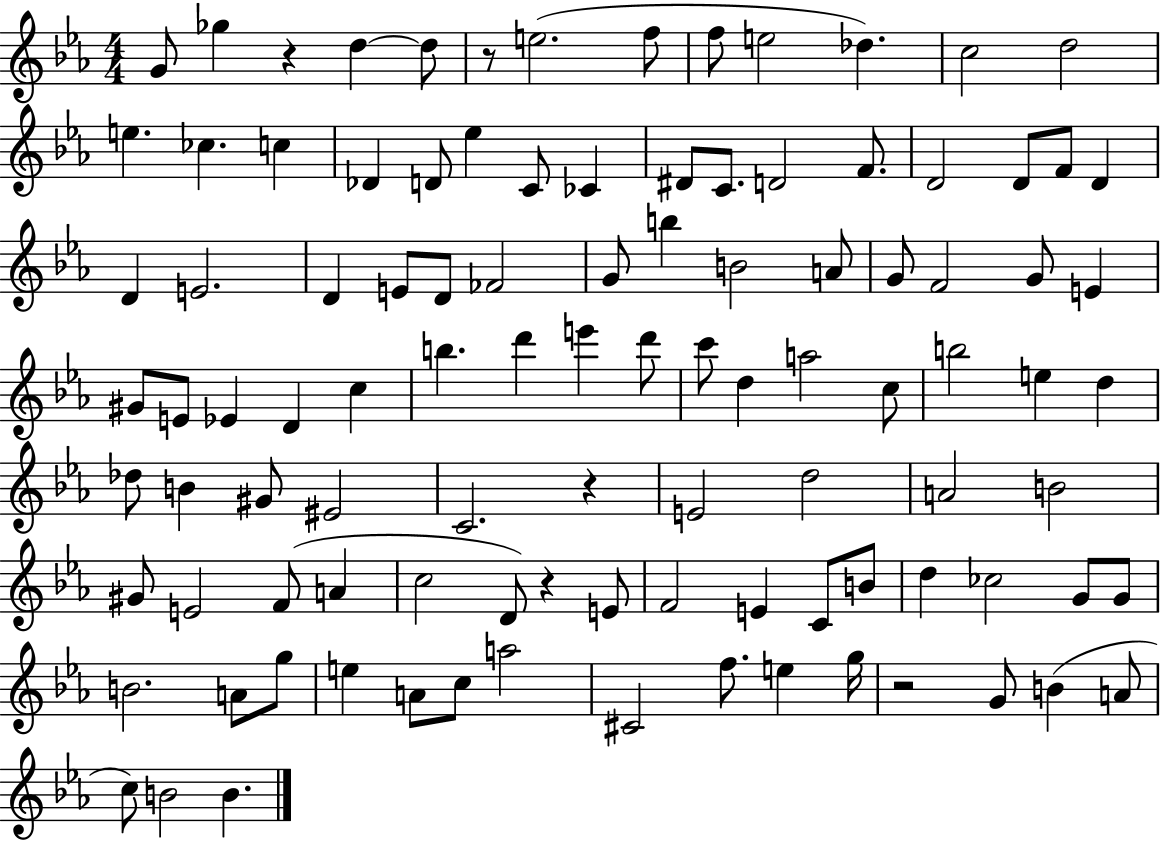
{
  \clef treble
  \numericTimeSignature
  \time 4/4
  \key ees \major
  g'8 ges''4 r4 d''4~ d''8 | r8 e''2.( f''8 | f''8 e''2 des''4.) | c''2 d''2 | \break e''4. ces''4. c''4 | des'4 d'8 ees''4 c'8 ces'4 | dis'8 c'8. d'2 f'8. | d'2 d'8 f'8 d'4 | \break d'4 e'2. | d'4 e'8 d'8 fes'2 | g'8 b''4 b'2 a'8 | g'8 f'2 g'8 e'4 | \break gis'8 e'8 ees'4 d'4 c''4 | b''4. d'''4 e'''4 d'''8 | c'''8 d''4 a''2 c''8 | b''2 e''4 d''4 | \break des''8 b'4 gis'8 eis'2 | c'2. r4 | e'2 d''2 | a'2 b'2 | \break gis'8 e'2 f'8( a'4 | c''2 d'8) r4 e'8 | f'2 e'4 c'8 b'8 | d''4 ces''2 g'8 g'8 | \break b'2. a'8 g''8 | e''4 a'8 c''8 a''2 | cis'2 f''8. e''4 g''16 | r2 g'8 b'4( a'8 | \break c''8) b'2 b'4. | \bar "|."
}